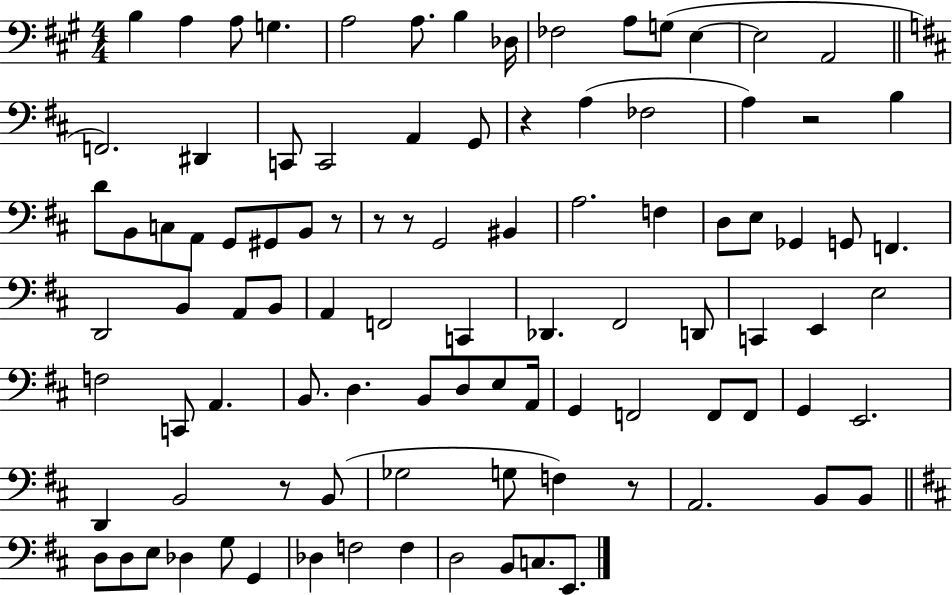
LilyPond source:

{
  \clef bass
  \numericTimeSignature
  \time 4/4
  \key a \major
  b4 a4 a8 g4. | a2 a8. b4 des16 | fes2 a8 g8( e4~ | e2 a,2 | \break \bar "||" \break \key d \major f,2.) dis,4 | c,8 c,2 a,4 g,8 | r4 a4( fes2 | a4) r2 b4 | \break d'8 b,8 c8 a,8 g,8 gis,8 b,8 r8 | r8 r8 g,2 bis,4 | a2. f4 | d8 e8 ges,4 g,8 f,4. | \break d,2 b,4 a,8 b,8 | a,4 f,2 c,4 | des,4. fis,2 d,8 | c,4 e,4 e2 | \break f2 c,8 a,4. | b,8. d4. b,8 d8 e8 a,16 | g,4 f,2 f,8 f,8 | g,4 e,2. | \break d,4 b,2 r8 b,8( | ges2 g8 f4) r8 | a,2. b,8 b,8 | \bar "||" \break \key d \major d8 d8 e8 des4 g8 g,4 | des4 f2 f4 | d2 b,8 c8. e,8. | \bar "|."
}